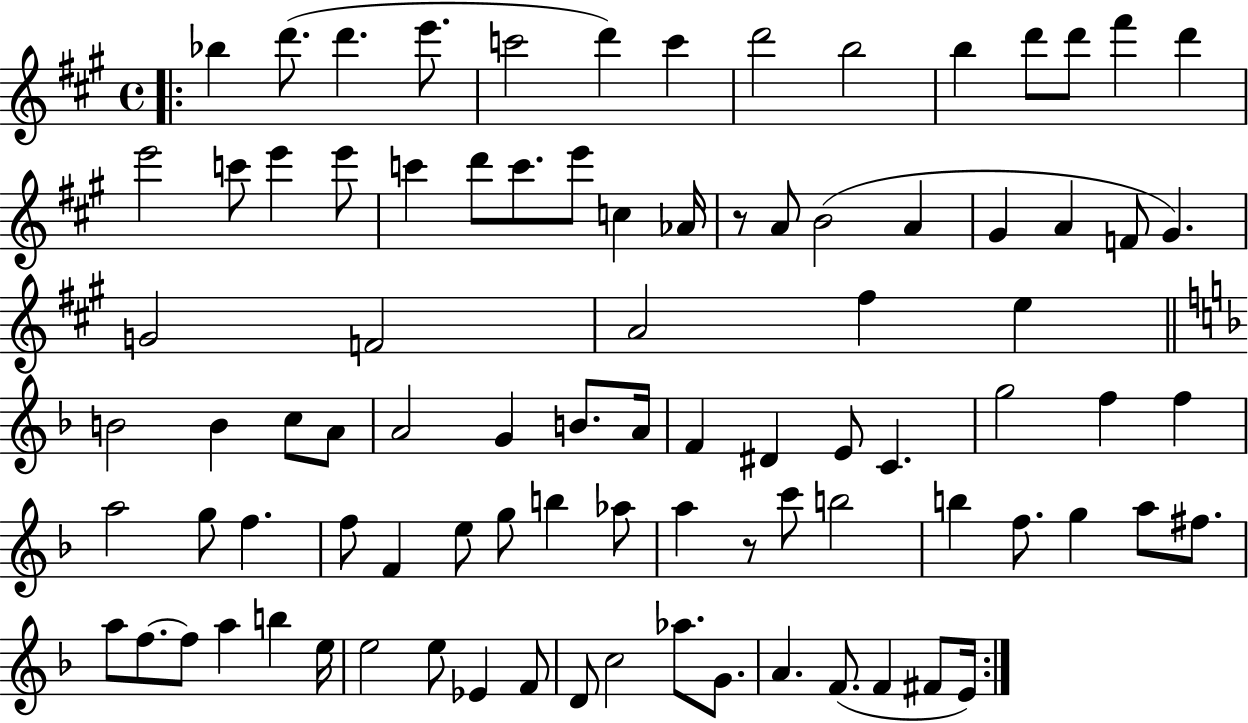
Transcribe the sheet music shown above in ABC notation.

X:1
T:
M:C
L:1/8
K:A
|: _b2 (d'3/2 d'3 e'3/2 | =c'4 d'2) =c'2 | d'4 b4 | b2 d' d' f'2 d'2 |
e'4 =c' e'2 e' | =c'2 d' =c'3/2 e' =c2 _A/2 | z A (B4 A2 | G2 A2 =F G3) |
=G4 =F4 | A4 f2 e2 ||
K:Dm
=B4 =B2 c A | A4 G2 =B3/2 A/2 | F2 ^D2 E C3 | g4 f2 f2 |
a4 g f3 | f F2 e g =b2 _a | a2 z c' =b4 | =b2 f3/2 g2 a ^f3/2 |
a f3/2- f a2 =b2 e/2 | e4 e _E2 F | D c4 _a3/2 G3/2 | A3 (F3/2 F2 ^F E/2) :|